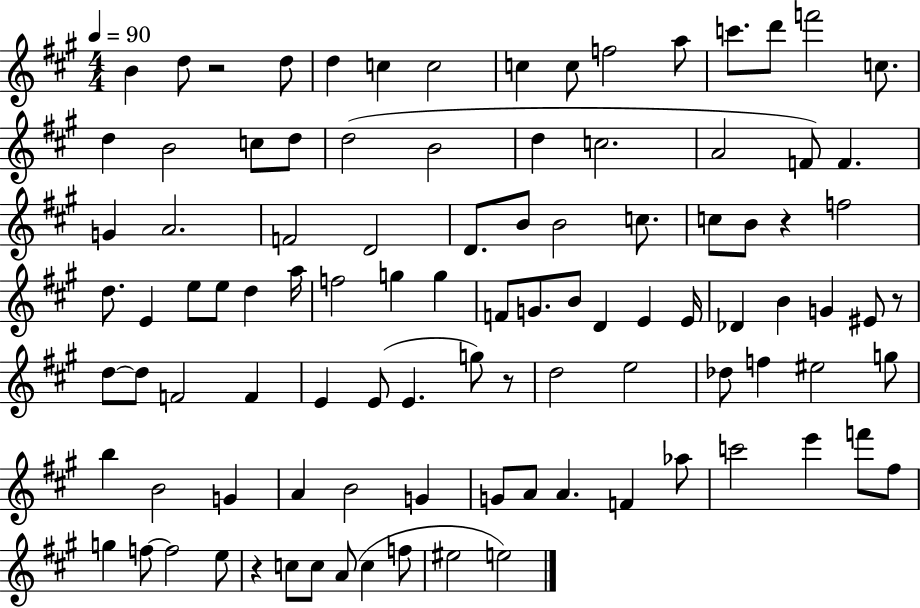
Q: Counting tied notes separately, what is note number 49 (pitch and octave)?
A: D4